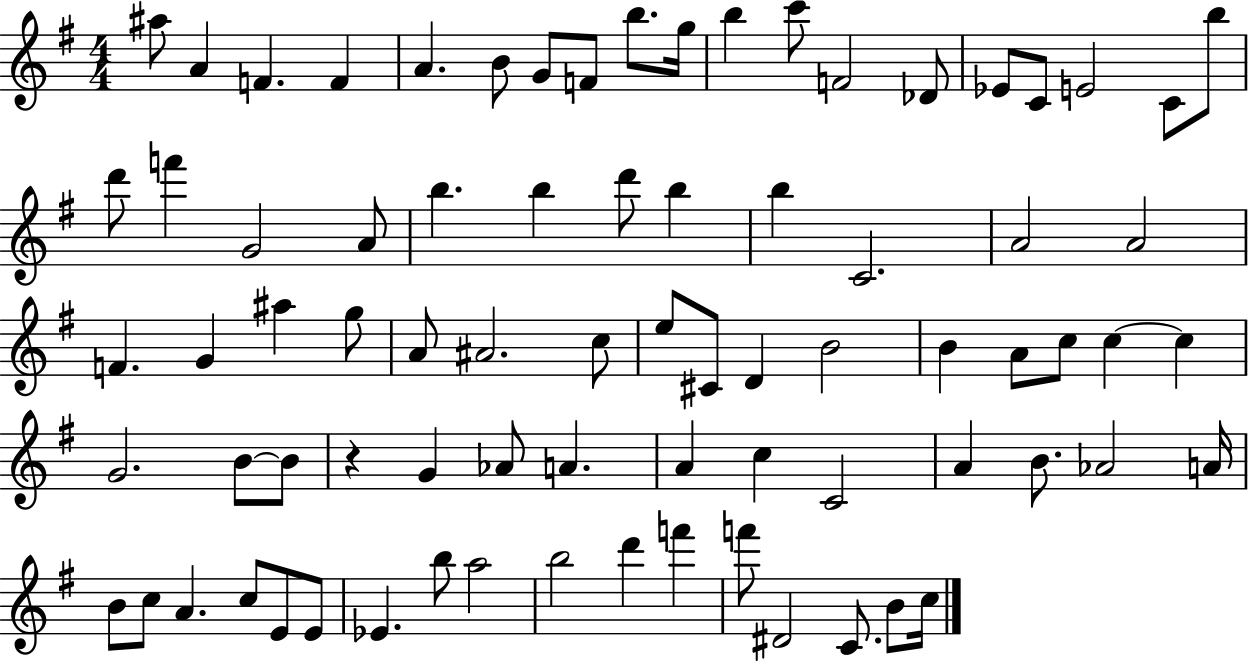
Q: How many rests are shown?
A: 1